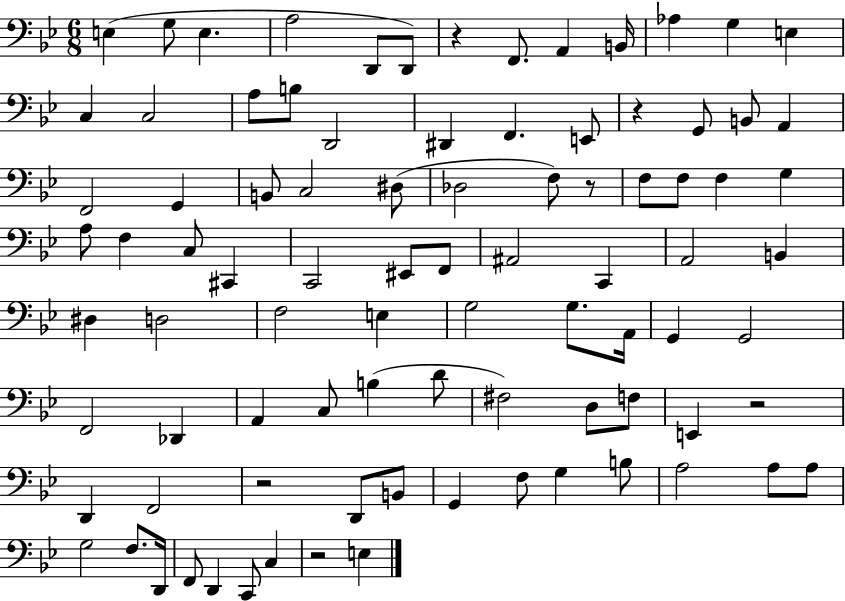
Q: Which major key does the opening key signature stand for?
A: Bb major